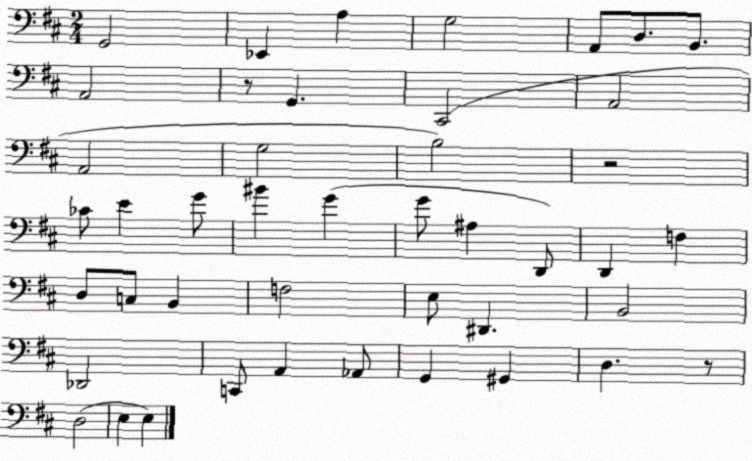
X:1
T:
M:2/4
L:1/8
K:D clef=bass
G,,4 | _E,,2 A,2 | G,4 | A,, D,3/2 B,,3/2 |
A,,4 | z G,,3 | (C,,4 | A,,4 |
A,,4 | G,4 | B,4) | z4 |
_C E2 G | ^B2 (G2 | G ^A,2 D,,) | D,,2 =F,2 |
D, =C, B,,2 | =F,4 | E, ^D,,3 | B,,4 |
_D,,4 | =C,, A,,2 _A,, | G,,2 ^G,,2 | D,3 z |
(D,4 | E,2 E,2) |]